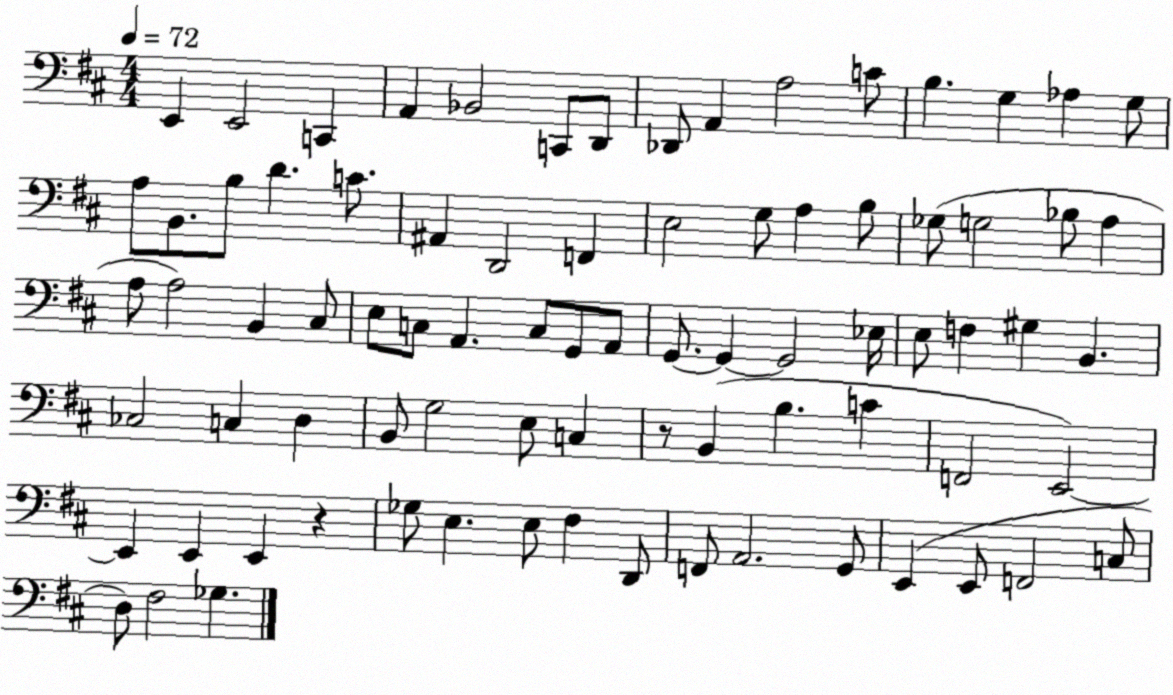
X:1
T:
M:4/4
L:1/8
Q:1/4=72
K:D clef=bass
E,,2 E,,4 =C,,2 | A,,2 _B,,4 =C,, D,, | _D,, A,,2 A,4 =C | B,3 G,2 _A,2 G, |
A, B,,3/2 B, D3 =C3/2 | ^A,,2 D,,4 =F,,2 | E,4 G, A,2 B, | (_G, =G,4 _B, A,2 |
A, A,4) B,,2 C, | E, =C, A,,3 =C, G,, A,, | G,,3/2- G,,2- G,,4 _E,/2 | E, =F,2 ^G,2 B,,3 |
_C,4 =C,2 D,2 | B,, G,4 E, =C,2 | z (B,,2 B,3 =C2 | =F,,4 E,,4-) |
E,,2 E,,2 E,,2 z2 | _G, E,3 E, F,2 D,, | =F,, A,,6 G,, | (E,,2 E,, =F,,4 =C, |
D,) F,4 _G,3 |]